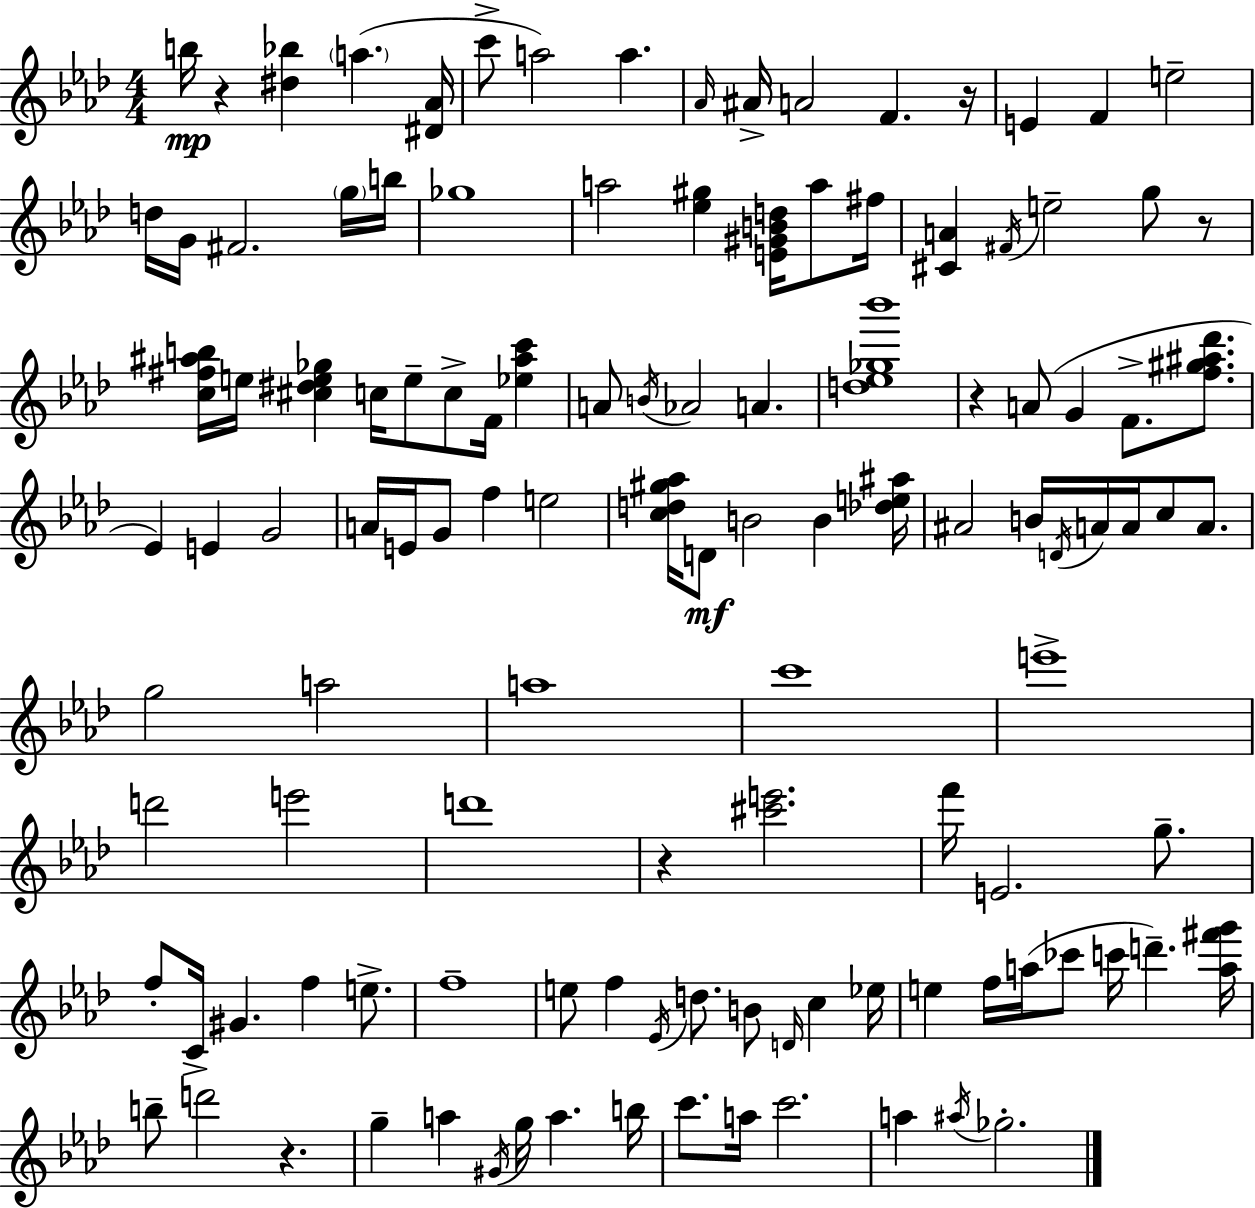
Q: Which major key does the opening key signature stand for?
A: Ab major